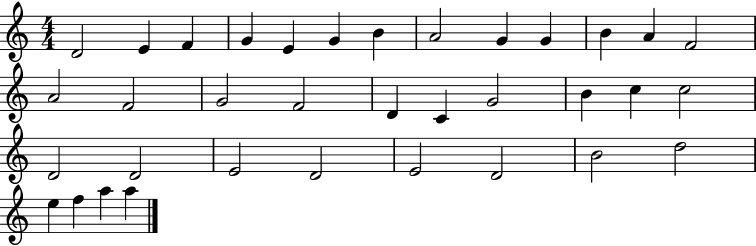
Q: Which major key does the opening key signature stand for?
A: C major